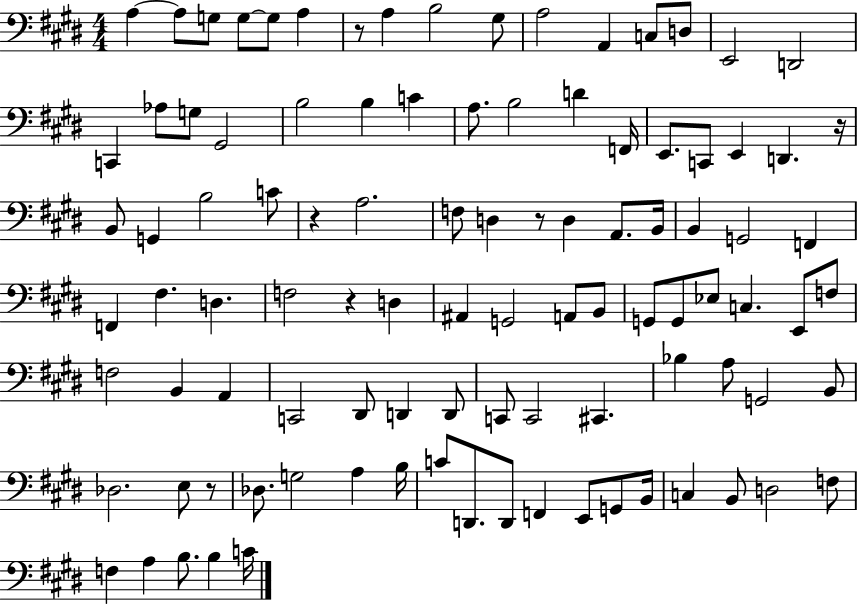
A3/q A3/e G3/e G3/e G3/e A3/q R/e A3/q B3/h G#3/e A3/h A2/q C3/e D3/e E2/h D2/h C2/q Ab3/e G3/e G#2/h B3/h B3/q C4/q A3/e. B3/h D4/q F2/s E2/e. C2/e E2/q D2/q. R/s B2/e G2/q B3/h C4/e R/q A3/h. F3/e D3/q R/e D3/q A2/e. B2/s B2/q G2/h F2/q F2/q F#3/q. D3/q. F3/h R/q D3/q A#2/q G2/h A2/e B2/e G2/e G2/e Eb3/e C3/q. E2/e F3/e F3/h B2/q A2/q C2/h D#2/e D2/q D2/e C2/e C2/h C#2/q. Bb3/q A3/e G2/h B2/e Db3/h. E3/e R/e Db3/e. G3/h A3/q B3/s C4/e D2/e. D2/e F2/q E2/e G2/e B2/s C3/q B2/e D3/h F3/e F3/q A3/q B3/e. B3/q C4/s